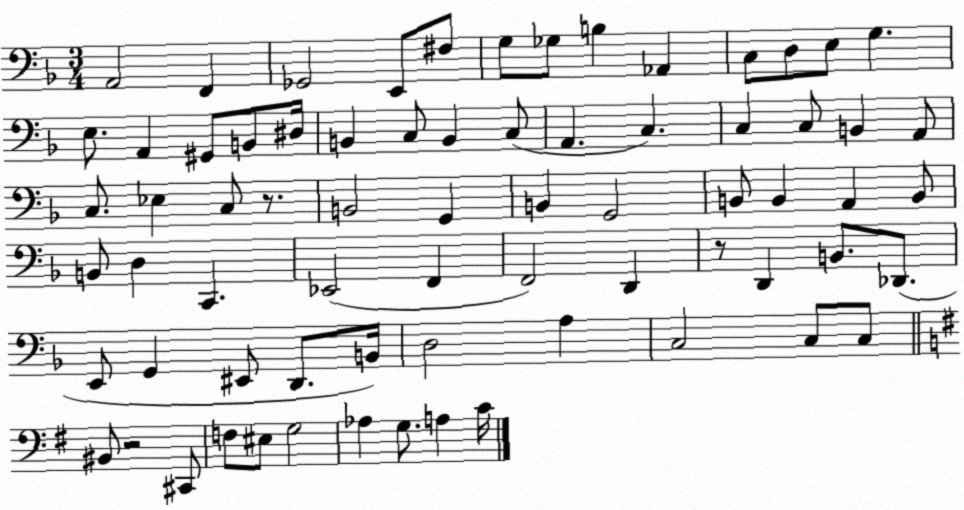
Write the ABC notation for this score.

X:1
T:
M:3/4
L:1/8
K:F clef=bass
A,,4 F,,2 | _G,,4 E,, ^F, | G, _G, =B,2 _A,,2 | C, D, E, G,3 |
E,3/2 A,,2 ^G,, =B,, ^D,/2 | =B,,2 C, =B,,2 (C, | A,,3 C,3) | C,2 C, =B,,2 A,, |
C,3/2 _E,2 C, z3/2 | =B,,4 G,,2 | =B,,2 G,,4 | =B,, =B,,2 A,,2 =B,, |
=B,, D,2 C,,3 | (_E,,4 F,,2 | F,,4) D,,2 | z D,,2 =B,,3/2 (_D,,3/2 |
E,, G,,2 ^E,, D,,3/2 =B,,/2) | D,4 A,2 | C,4 C, C, ||
K:Em clef=bass
^B,, z4 ^C,, | =F, ^E, G,4 | _A,2 G,3/2 =A,2 C/2 |]